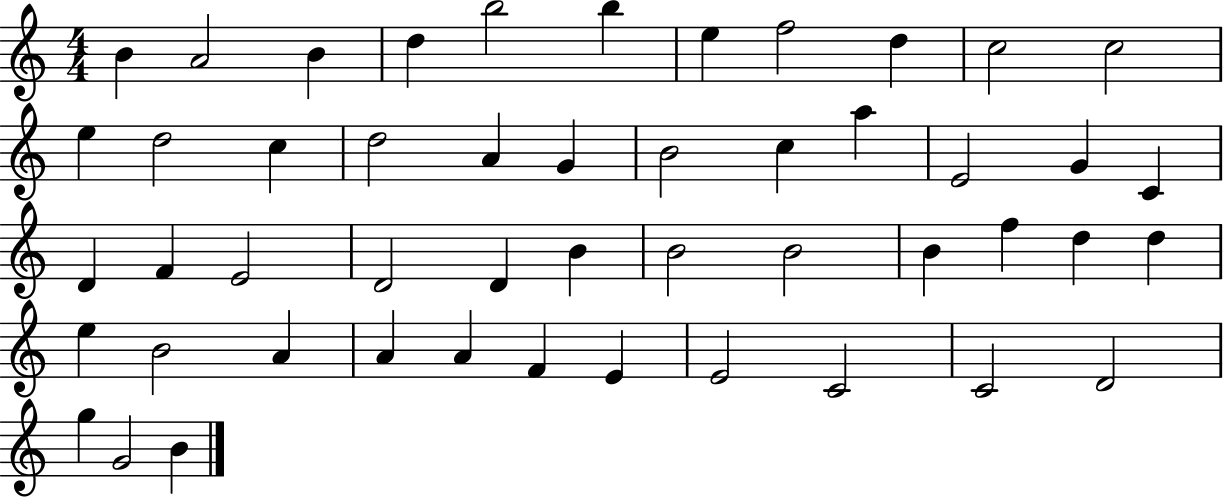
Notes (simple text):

B4/q A4/h B4/q D5/q B5/h B5/q E5/q F5/h D5/q C5/h C5/h E5/q D5/h C5/q D5/h A4/q G4/q B4/h C5/q A5/q E4/h G4/q C4/q D4/q F4/q E4/h D4/h D4/q B4/q B4/h B4/h B4/q F5/q D5/q D5/q E5/q B4/h A4/q A4/q A4/q F4/q E4/q E4/h C4/h C4/h D4/h G5/q G4/h B4/q